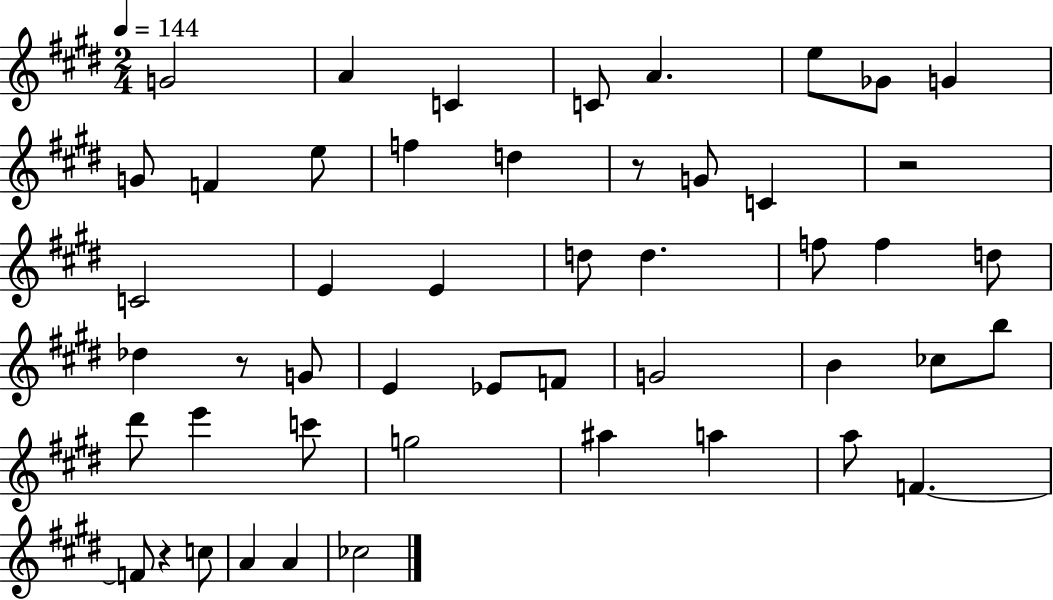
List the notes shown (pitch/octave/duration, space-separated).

G4/h A4/q C4/q C4/e A4/q. E5/e Gb4/e G4/q G4/e F4/q E5/e F5/q D5/q R/e G4/e C4/q R/h C4/h E4/q E4/q D5/e D5/q. F5/e F5/q D5/e Db5/q R/e G4/e E4/q Eb4/e F4/e G4/h B4/q Cb5/e B5/e D#6/e E6/q C6/e G5/h A#5/q A5/q A5/e F4/q. F4/e R/q C5/e A4/q A4/q Cb5/h